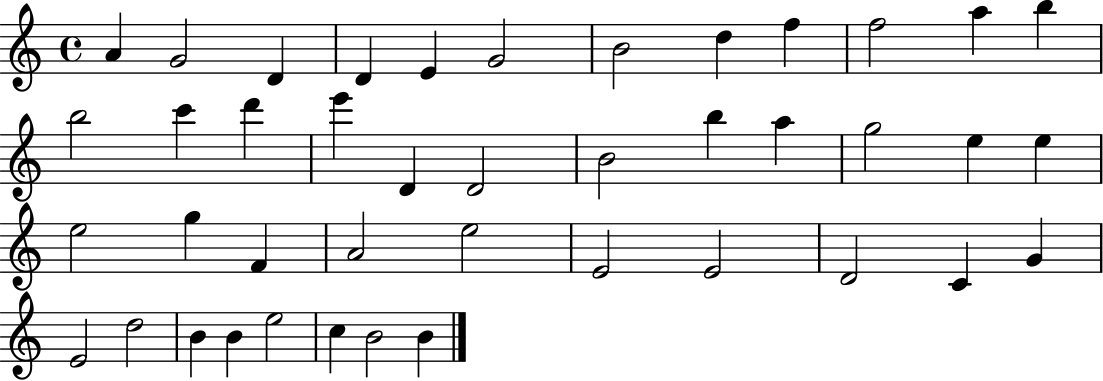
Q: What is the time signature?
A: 4/4